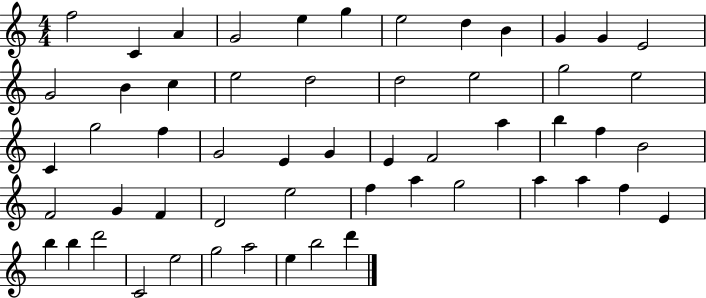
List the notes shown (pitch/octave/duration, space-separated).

F5/h C4/q A4/q G4/h E5/q G5/q E5/h D5/q B4/q G4/q G4/q E4/h G4/h B4/q C5/q E5/h D5/h D5/h E5/h G5/h E5/h C4/q G5/h F5/q G4/h E4/q G4/q E4/q F4/h A5/q B5/q F5/q B4/h F4/h G4/q F4/q D4/h E5/h F5/q A5/q G5/h A5/q A5/q F5/q E4/q B5/q B5/q D6/h C4/h E5/h G5/h A5/h E5/q B5/h D6/q